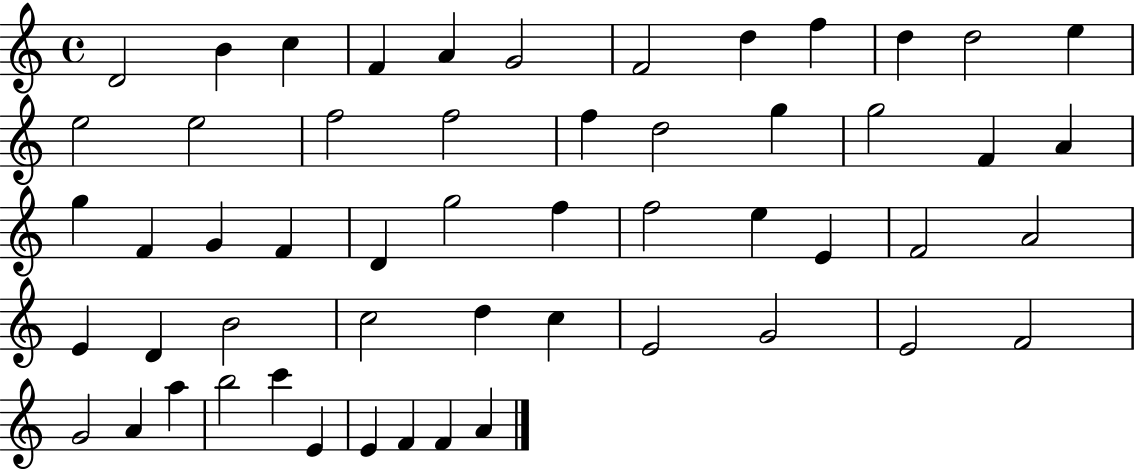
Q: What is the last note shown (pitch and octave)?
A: A4